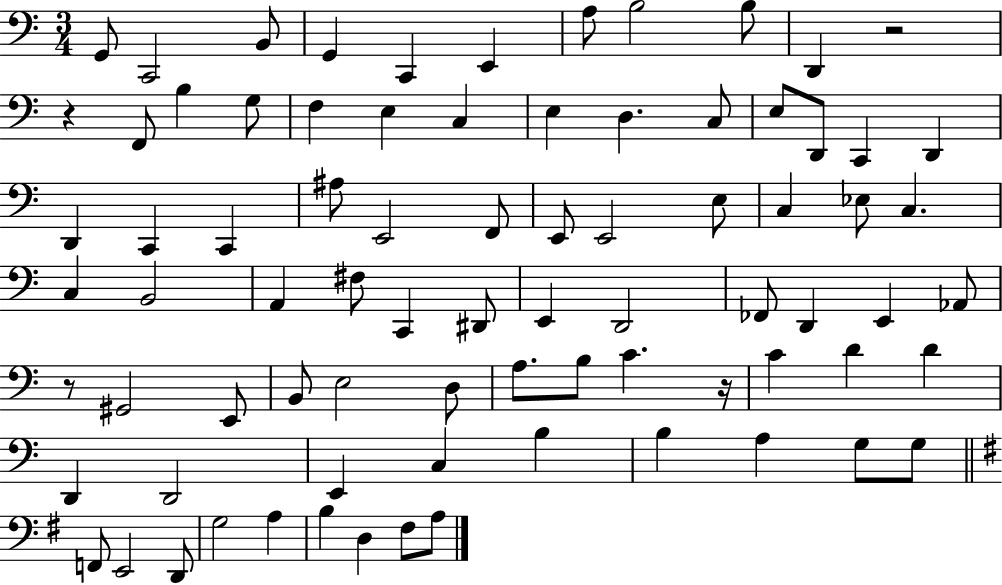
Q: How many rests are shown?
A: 4